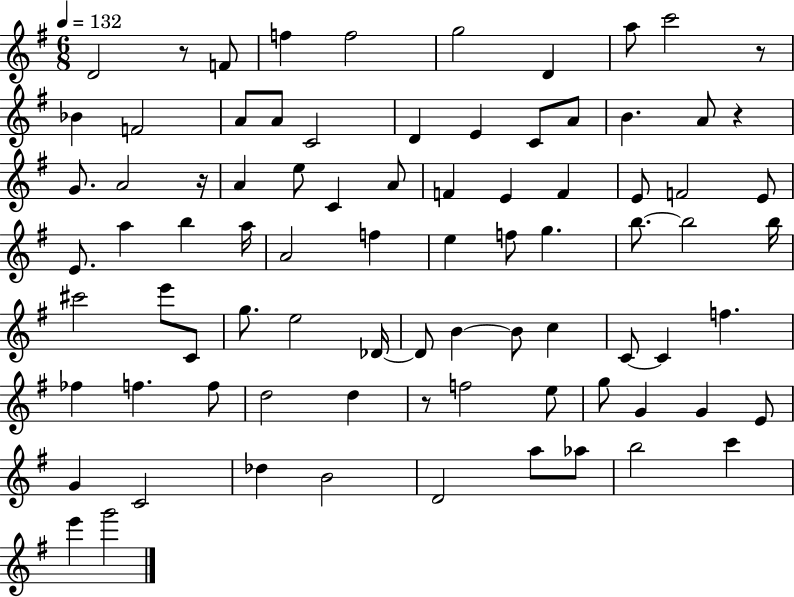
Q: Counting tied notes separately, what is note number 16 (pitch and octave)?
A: C4